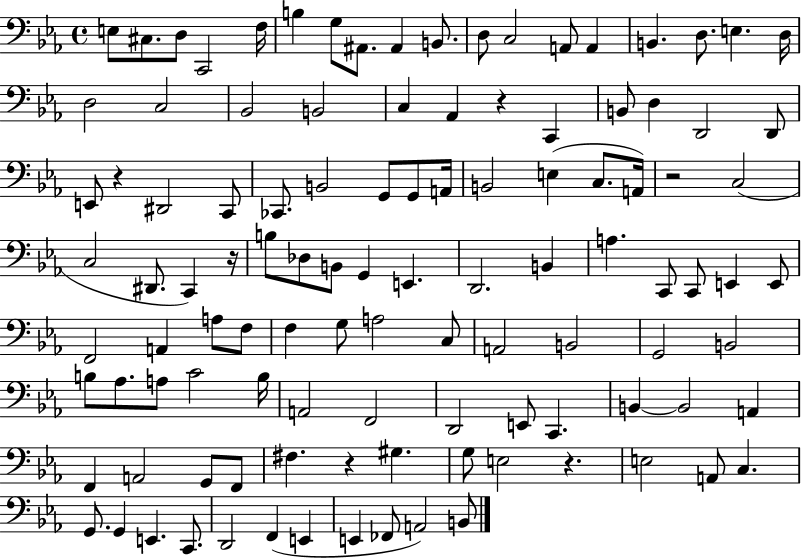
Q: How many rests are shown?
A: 6